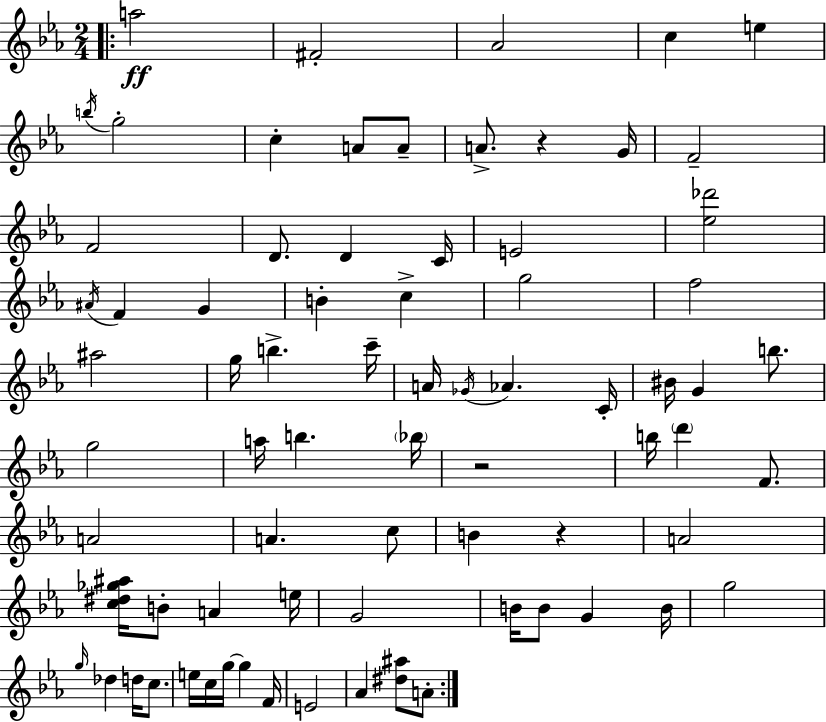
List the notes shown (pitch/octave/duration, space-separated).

A5/h F#4/h Ab4/h C5/q E5/q {B5/s} G5/h C5/q A4/e A4/e A4/e. R/q G4/s F4/h F4/h D4/e. D4/q C4/s E4/h [Eb5,Db6]/h {A#4/s} F4/q G4/q B4/q C5/q G5/h F5/h A#5/h G5/s B5/q. C6/s A4/s {Gb4/s} Ab4/q. C4/s B#4/s G4/q B5/e. G5/h A5/s B5/q. Bb5/s R/h B5/s D6/q F4/e. A4/h A4/q. C5/e B4/q R/q A4/h [C5,D#5,Gb5,A#5]/s B4/e A4/q E5/s G4/h B4/s B4/e G4/q B4/s G5/h {G5/s} Db5/q D5/s C5/e. E5/s C5/s G5/s G5/q F4/s E4/h Ab4/q [D#5,A#5]/e A4/e